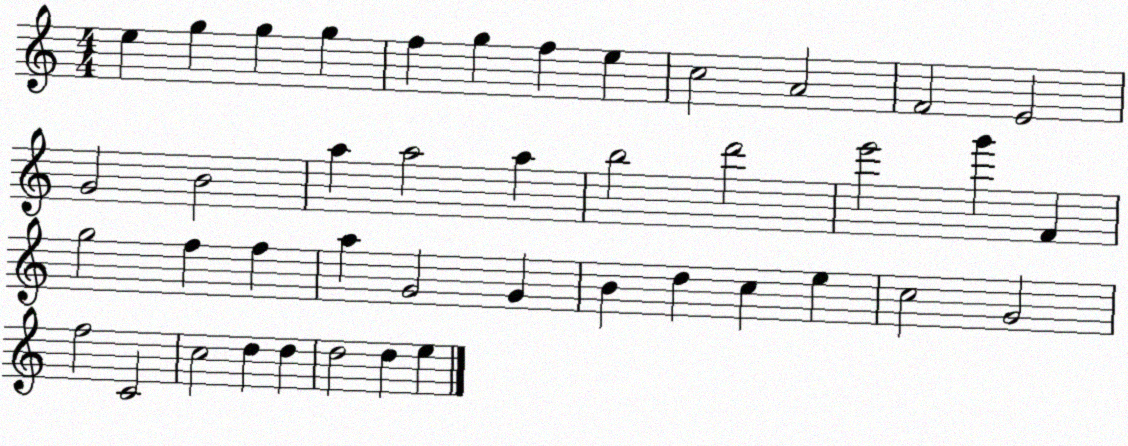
X:1
T:
M:4/4
L:1/8
K:C
e2 g2 g2 g2 | f2 g2 f2 e2 | c4 A4 | F4 E4 |
G4 B4 | a2 a4 a2 | b4 d'4 | e'4 g'2 F2 |
g4 f2 f2 | a2 G4 G2 | B2 d2 c2 e2 | c4 G4 |
f4 C4 | c4 d2 d2 | d4 d2 e2 |]